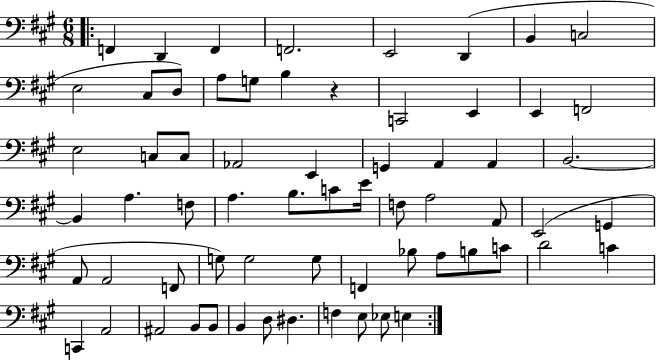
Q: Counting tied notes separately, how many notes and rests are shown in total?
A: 65